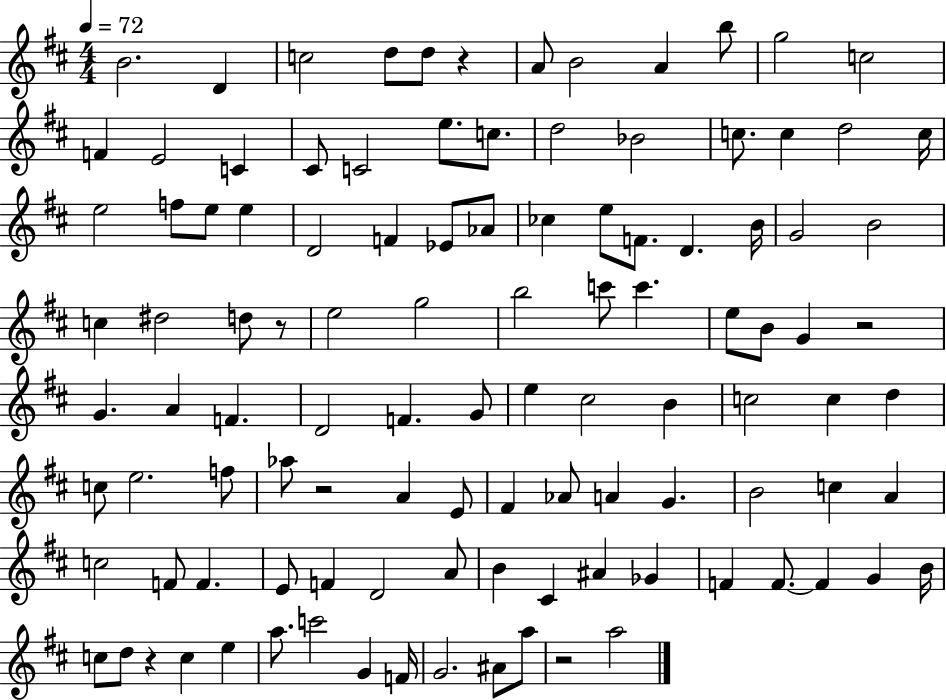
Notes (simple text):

B4/h. D4/q C5/h D5/e D5/e R/q A4/e B4/h A4/q B5/e G5/h C5/h F4/q E4/h C4/q C#4/e C4/h E5/e. C5/e. D5/h Bb4/h C5/e. C5/q D5/h C5/s E5/h F5/e E5/e E5/q D4/h F4/q Eb4/e Ab4/e Cb5/q E5/e F4/e. D4/q. B4/s G4/h B4/h C5/q D#5/h D5/e R/e E5/h G5/h B5/h C6/e C6/q. E5/e B4/e G4/q R/h G4/q. A4/q F4/q. D4/h F4/q. G4/e E5/q C#5/h B4/q C5/h C5/q D5/q C5/e E5/h. F5/e Ab5/e R/h A4/q E4/e F#4/q Ab4/e A4/q G4/q. B4/h C5/q A4/q C5/h F4/e F4/q. E4/e F4/q D4/h A4/e B4/q C#4/q A#4/q Gb4/q F4/q F4/e. F4/q G4/q B4/s C5/e D5/e R/q C5/q E5/q A5/e. C6/h G4/q F4/s G4/h. A#4/e A5/e R/h A5/h